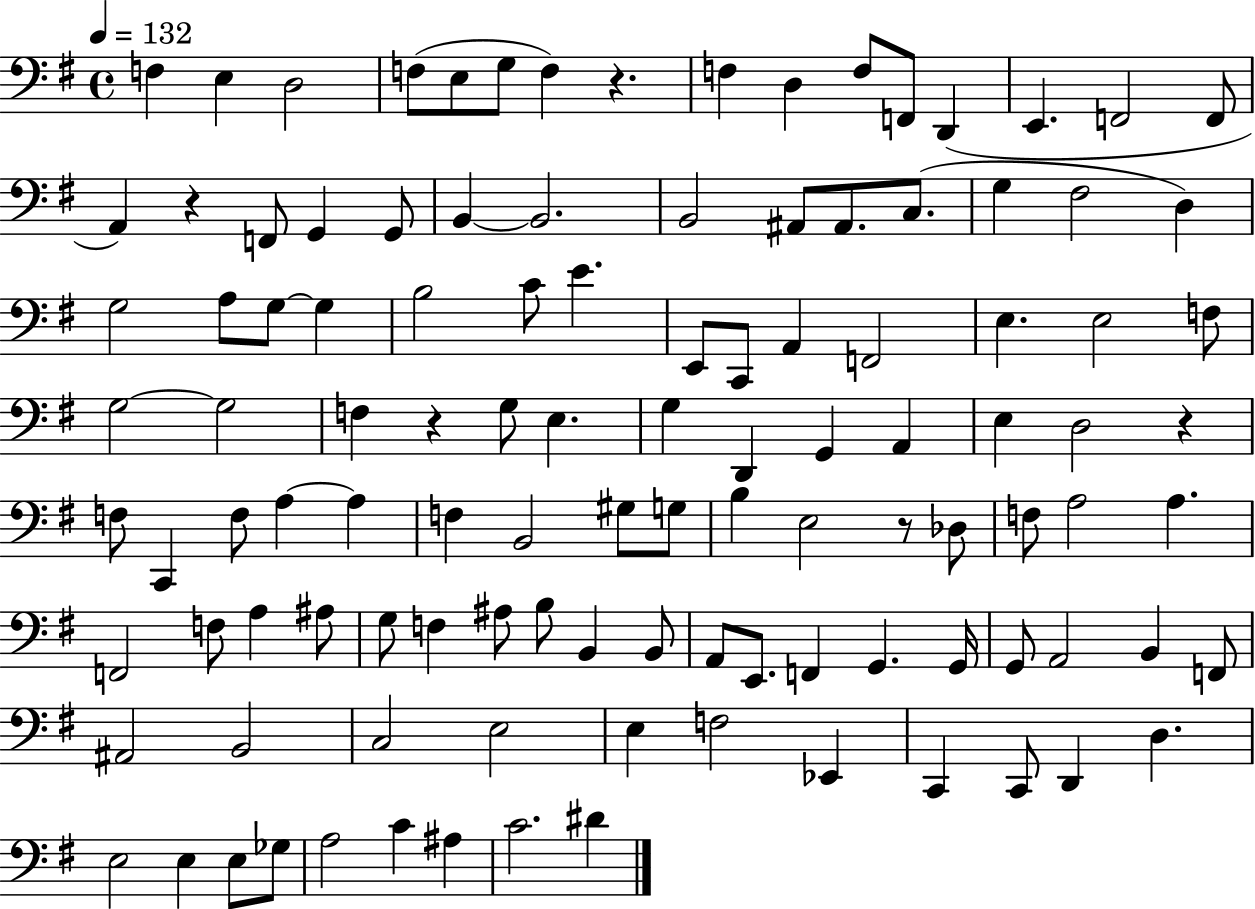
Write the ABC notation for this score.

X:1
T:
M:C
L:1/8
Q:1/4=132
K:G clef=bass
=F,2 E,2 D,4 | (=F, E, G, =F,2) z3 | =F,2 D,2 =F, =F,, (D,,2 | E,,3 =F,,4 =F,, |
A,,2) z2 =F,, G,,2 G,, | B,,2- B,,6 | B,,4 ^A,, ^A,,3/2 (C,3/2 | G,2 F,4 D,2) |
G,4 A, G,- G,2 | B,4 C E3 | E,, C,, A,,2 =F,,4 | E,3 E,4 =F, |
G,4- G,4 | =F,2 z2 G, E,3 | G,2 D,,2 G,,2 A,,2 | E,2 D,4 z2 |
=F, C,,2 =F, A,2- A,2 | =F,2 B,,4 ^G, =G, | B,2 E,4 z _D, | =F, A,4 A,3 |
=F,,4 =F, A,2 ^A, | G, =F,2 ^A, B, B,,2 B,, | A,, E,,3/2 =F,,2 G,,3 G,,/2 | G,, A,,4 B,,2 =F,, |
^A,,4 B,,4 | C,4 E,4 | E,2 =F,4 _E,,2 | C,,2 C,, D,,2 D,3 |
E,4 E,2 E, _G, | A,4 C2 ^A,2 | C6 ^D2 |]